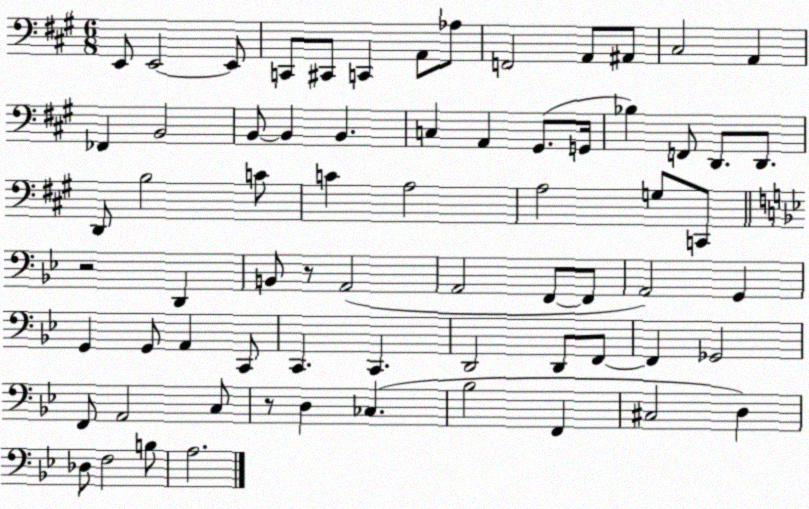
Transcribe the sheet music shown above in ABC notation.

X:1
T:
M:6/8
L:1/8
K:A clef=bass
E,, E,,4- E,, | =C,, ^C,, =C,,2 A,, _A, | =F,,4 A,, ^A,, | C,4 A,,2 |
_F,,2 B,,4 | B,,- B,,2 B,,3 | =C,2 A,,2 (G,,3/2 =G,,/2 | _B,2) =F,, D,,3/2 D,,3/2 |
D,, B,4 =C | =C2 A,4 | A,4 =G, =C,, ||
K:Bb clef=bass
z4 D,,2 | =B,, z (A,,4 | A,,4 F,,- F,, | A,,4) G,,2 |
G,,2 G,, A,,2 C,, | C,,3 C,,3 | D,,4 D,, F,,- | F,,2 _G,,4 |
F,, A,,4 C, | z D,2 (_C,3 | B,4 F,,2 | ^C,4 D,2) |
_D, F,4 =B, | A,6 |]